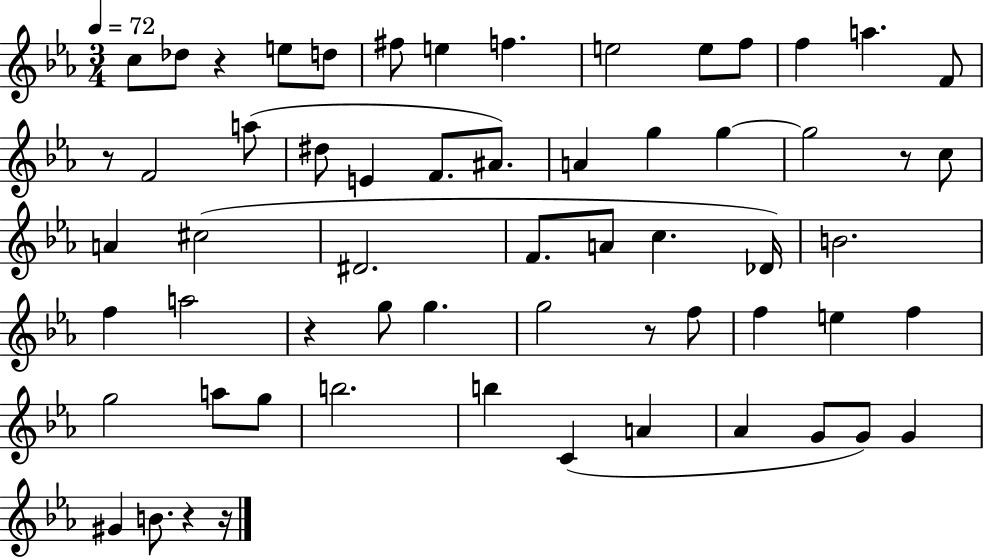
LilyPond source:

{
  \clef treble
  \numericTimeSignature
  \time 3/4
  \key ees \major
  \tempo 4 = 72
  c''8 des''8 r4 e''8 d''8 | fis''8 e''4 f''4. | e''2 e''8 f''8 | f''4 a''4. f'8 | \break r8 f'2 a''8( | dis''8 e'4 f'8. ais'8.) | a'4 g''4 g''4~ | g''2 r8 c''8 | \break a'4 cis''2( | dis'2. | f'8. a'8 c''4. des'16) | b'2. | \break f''4 a''2 | r4 g''8 g''4. | g''2 r8 f''8 | f''4 e''4 f''4 | \break g''2 a''8 g''8 | b''2. | b''4 c'4( a'4 | aes'4 g'8 g'8) g'4 | \break gis'4 b'8. r4 r16 | \bar "|."
}